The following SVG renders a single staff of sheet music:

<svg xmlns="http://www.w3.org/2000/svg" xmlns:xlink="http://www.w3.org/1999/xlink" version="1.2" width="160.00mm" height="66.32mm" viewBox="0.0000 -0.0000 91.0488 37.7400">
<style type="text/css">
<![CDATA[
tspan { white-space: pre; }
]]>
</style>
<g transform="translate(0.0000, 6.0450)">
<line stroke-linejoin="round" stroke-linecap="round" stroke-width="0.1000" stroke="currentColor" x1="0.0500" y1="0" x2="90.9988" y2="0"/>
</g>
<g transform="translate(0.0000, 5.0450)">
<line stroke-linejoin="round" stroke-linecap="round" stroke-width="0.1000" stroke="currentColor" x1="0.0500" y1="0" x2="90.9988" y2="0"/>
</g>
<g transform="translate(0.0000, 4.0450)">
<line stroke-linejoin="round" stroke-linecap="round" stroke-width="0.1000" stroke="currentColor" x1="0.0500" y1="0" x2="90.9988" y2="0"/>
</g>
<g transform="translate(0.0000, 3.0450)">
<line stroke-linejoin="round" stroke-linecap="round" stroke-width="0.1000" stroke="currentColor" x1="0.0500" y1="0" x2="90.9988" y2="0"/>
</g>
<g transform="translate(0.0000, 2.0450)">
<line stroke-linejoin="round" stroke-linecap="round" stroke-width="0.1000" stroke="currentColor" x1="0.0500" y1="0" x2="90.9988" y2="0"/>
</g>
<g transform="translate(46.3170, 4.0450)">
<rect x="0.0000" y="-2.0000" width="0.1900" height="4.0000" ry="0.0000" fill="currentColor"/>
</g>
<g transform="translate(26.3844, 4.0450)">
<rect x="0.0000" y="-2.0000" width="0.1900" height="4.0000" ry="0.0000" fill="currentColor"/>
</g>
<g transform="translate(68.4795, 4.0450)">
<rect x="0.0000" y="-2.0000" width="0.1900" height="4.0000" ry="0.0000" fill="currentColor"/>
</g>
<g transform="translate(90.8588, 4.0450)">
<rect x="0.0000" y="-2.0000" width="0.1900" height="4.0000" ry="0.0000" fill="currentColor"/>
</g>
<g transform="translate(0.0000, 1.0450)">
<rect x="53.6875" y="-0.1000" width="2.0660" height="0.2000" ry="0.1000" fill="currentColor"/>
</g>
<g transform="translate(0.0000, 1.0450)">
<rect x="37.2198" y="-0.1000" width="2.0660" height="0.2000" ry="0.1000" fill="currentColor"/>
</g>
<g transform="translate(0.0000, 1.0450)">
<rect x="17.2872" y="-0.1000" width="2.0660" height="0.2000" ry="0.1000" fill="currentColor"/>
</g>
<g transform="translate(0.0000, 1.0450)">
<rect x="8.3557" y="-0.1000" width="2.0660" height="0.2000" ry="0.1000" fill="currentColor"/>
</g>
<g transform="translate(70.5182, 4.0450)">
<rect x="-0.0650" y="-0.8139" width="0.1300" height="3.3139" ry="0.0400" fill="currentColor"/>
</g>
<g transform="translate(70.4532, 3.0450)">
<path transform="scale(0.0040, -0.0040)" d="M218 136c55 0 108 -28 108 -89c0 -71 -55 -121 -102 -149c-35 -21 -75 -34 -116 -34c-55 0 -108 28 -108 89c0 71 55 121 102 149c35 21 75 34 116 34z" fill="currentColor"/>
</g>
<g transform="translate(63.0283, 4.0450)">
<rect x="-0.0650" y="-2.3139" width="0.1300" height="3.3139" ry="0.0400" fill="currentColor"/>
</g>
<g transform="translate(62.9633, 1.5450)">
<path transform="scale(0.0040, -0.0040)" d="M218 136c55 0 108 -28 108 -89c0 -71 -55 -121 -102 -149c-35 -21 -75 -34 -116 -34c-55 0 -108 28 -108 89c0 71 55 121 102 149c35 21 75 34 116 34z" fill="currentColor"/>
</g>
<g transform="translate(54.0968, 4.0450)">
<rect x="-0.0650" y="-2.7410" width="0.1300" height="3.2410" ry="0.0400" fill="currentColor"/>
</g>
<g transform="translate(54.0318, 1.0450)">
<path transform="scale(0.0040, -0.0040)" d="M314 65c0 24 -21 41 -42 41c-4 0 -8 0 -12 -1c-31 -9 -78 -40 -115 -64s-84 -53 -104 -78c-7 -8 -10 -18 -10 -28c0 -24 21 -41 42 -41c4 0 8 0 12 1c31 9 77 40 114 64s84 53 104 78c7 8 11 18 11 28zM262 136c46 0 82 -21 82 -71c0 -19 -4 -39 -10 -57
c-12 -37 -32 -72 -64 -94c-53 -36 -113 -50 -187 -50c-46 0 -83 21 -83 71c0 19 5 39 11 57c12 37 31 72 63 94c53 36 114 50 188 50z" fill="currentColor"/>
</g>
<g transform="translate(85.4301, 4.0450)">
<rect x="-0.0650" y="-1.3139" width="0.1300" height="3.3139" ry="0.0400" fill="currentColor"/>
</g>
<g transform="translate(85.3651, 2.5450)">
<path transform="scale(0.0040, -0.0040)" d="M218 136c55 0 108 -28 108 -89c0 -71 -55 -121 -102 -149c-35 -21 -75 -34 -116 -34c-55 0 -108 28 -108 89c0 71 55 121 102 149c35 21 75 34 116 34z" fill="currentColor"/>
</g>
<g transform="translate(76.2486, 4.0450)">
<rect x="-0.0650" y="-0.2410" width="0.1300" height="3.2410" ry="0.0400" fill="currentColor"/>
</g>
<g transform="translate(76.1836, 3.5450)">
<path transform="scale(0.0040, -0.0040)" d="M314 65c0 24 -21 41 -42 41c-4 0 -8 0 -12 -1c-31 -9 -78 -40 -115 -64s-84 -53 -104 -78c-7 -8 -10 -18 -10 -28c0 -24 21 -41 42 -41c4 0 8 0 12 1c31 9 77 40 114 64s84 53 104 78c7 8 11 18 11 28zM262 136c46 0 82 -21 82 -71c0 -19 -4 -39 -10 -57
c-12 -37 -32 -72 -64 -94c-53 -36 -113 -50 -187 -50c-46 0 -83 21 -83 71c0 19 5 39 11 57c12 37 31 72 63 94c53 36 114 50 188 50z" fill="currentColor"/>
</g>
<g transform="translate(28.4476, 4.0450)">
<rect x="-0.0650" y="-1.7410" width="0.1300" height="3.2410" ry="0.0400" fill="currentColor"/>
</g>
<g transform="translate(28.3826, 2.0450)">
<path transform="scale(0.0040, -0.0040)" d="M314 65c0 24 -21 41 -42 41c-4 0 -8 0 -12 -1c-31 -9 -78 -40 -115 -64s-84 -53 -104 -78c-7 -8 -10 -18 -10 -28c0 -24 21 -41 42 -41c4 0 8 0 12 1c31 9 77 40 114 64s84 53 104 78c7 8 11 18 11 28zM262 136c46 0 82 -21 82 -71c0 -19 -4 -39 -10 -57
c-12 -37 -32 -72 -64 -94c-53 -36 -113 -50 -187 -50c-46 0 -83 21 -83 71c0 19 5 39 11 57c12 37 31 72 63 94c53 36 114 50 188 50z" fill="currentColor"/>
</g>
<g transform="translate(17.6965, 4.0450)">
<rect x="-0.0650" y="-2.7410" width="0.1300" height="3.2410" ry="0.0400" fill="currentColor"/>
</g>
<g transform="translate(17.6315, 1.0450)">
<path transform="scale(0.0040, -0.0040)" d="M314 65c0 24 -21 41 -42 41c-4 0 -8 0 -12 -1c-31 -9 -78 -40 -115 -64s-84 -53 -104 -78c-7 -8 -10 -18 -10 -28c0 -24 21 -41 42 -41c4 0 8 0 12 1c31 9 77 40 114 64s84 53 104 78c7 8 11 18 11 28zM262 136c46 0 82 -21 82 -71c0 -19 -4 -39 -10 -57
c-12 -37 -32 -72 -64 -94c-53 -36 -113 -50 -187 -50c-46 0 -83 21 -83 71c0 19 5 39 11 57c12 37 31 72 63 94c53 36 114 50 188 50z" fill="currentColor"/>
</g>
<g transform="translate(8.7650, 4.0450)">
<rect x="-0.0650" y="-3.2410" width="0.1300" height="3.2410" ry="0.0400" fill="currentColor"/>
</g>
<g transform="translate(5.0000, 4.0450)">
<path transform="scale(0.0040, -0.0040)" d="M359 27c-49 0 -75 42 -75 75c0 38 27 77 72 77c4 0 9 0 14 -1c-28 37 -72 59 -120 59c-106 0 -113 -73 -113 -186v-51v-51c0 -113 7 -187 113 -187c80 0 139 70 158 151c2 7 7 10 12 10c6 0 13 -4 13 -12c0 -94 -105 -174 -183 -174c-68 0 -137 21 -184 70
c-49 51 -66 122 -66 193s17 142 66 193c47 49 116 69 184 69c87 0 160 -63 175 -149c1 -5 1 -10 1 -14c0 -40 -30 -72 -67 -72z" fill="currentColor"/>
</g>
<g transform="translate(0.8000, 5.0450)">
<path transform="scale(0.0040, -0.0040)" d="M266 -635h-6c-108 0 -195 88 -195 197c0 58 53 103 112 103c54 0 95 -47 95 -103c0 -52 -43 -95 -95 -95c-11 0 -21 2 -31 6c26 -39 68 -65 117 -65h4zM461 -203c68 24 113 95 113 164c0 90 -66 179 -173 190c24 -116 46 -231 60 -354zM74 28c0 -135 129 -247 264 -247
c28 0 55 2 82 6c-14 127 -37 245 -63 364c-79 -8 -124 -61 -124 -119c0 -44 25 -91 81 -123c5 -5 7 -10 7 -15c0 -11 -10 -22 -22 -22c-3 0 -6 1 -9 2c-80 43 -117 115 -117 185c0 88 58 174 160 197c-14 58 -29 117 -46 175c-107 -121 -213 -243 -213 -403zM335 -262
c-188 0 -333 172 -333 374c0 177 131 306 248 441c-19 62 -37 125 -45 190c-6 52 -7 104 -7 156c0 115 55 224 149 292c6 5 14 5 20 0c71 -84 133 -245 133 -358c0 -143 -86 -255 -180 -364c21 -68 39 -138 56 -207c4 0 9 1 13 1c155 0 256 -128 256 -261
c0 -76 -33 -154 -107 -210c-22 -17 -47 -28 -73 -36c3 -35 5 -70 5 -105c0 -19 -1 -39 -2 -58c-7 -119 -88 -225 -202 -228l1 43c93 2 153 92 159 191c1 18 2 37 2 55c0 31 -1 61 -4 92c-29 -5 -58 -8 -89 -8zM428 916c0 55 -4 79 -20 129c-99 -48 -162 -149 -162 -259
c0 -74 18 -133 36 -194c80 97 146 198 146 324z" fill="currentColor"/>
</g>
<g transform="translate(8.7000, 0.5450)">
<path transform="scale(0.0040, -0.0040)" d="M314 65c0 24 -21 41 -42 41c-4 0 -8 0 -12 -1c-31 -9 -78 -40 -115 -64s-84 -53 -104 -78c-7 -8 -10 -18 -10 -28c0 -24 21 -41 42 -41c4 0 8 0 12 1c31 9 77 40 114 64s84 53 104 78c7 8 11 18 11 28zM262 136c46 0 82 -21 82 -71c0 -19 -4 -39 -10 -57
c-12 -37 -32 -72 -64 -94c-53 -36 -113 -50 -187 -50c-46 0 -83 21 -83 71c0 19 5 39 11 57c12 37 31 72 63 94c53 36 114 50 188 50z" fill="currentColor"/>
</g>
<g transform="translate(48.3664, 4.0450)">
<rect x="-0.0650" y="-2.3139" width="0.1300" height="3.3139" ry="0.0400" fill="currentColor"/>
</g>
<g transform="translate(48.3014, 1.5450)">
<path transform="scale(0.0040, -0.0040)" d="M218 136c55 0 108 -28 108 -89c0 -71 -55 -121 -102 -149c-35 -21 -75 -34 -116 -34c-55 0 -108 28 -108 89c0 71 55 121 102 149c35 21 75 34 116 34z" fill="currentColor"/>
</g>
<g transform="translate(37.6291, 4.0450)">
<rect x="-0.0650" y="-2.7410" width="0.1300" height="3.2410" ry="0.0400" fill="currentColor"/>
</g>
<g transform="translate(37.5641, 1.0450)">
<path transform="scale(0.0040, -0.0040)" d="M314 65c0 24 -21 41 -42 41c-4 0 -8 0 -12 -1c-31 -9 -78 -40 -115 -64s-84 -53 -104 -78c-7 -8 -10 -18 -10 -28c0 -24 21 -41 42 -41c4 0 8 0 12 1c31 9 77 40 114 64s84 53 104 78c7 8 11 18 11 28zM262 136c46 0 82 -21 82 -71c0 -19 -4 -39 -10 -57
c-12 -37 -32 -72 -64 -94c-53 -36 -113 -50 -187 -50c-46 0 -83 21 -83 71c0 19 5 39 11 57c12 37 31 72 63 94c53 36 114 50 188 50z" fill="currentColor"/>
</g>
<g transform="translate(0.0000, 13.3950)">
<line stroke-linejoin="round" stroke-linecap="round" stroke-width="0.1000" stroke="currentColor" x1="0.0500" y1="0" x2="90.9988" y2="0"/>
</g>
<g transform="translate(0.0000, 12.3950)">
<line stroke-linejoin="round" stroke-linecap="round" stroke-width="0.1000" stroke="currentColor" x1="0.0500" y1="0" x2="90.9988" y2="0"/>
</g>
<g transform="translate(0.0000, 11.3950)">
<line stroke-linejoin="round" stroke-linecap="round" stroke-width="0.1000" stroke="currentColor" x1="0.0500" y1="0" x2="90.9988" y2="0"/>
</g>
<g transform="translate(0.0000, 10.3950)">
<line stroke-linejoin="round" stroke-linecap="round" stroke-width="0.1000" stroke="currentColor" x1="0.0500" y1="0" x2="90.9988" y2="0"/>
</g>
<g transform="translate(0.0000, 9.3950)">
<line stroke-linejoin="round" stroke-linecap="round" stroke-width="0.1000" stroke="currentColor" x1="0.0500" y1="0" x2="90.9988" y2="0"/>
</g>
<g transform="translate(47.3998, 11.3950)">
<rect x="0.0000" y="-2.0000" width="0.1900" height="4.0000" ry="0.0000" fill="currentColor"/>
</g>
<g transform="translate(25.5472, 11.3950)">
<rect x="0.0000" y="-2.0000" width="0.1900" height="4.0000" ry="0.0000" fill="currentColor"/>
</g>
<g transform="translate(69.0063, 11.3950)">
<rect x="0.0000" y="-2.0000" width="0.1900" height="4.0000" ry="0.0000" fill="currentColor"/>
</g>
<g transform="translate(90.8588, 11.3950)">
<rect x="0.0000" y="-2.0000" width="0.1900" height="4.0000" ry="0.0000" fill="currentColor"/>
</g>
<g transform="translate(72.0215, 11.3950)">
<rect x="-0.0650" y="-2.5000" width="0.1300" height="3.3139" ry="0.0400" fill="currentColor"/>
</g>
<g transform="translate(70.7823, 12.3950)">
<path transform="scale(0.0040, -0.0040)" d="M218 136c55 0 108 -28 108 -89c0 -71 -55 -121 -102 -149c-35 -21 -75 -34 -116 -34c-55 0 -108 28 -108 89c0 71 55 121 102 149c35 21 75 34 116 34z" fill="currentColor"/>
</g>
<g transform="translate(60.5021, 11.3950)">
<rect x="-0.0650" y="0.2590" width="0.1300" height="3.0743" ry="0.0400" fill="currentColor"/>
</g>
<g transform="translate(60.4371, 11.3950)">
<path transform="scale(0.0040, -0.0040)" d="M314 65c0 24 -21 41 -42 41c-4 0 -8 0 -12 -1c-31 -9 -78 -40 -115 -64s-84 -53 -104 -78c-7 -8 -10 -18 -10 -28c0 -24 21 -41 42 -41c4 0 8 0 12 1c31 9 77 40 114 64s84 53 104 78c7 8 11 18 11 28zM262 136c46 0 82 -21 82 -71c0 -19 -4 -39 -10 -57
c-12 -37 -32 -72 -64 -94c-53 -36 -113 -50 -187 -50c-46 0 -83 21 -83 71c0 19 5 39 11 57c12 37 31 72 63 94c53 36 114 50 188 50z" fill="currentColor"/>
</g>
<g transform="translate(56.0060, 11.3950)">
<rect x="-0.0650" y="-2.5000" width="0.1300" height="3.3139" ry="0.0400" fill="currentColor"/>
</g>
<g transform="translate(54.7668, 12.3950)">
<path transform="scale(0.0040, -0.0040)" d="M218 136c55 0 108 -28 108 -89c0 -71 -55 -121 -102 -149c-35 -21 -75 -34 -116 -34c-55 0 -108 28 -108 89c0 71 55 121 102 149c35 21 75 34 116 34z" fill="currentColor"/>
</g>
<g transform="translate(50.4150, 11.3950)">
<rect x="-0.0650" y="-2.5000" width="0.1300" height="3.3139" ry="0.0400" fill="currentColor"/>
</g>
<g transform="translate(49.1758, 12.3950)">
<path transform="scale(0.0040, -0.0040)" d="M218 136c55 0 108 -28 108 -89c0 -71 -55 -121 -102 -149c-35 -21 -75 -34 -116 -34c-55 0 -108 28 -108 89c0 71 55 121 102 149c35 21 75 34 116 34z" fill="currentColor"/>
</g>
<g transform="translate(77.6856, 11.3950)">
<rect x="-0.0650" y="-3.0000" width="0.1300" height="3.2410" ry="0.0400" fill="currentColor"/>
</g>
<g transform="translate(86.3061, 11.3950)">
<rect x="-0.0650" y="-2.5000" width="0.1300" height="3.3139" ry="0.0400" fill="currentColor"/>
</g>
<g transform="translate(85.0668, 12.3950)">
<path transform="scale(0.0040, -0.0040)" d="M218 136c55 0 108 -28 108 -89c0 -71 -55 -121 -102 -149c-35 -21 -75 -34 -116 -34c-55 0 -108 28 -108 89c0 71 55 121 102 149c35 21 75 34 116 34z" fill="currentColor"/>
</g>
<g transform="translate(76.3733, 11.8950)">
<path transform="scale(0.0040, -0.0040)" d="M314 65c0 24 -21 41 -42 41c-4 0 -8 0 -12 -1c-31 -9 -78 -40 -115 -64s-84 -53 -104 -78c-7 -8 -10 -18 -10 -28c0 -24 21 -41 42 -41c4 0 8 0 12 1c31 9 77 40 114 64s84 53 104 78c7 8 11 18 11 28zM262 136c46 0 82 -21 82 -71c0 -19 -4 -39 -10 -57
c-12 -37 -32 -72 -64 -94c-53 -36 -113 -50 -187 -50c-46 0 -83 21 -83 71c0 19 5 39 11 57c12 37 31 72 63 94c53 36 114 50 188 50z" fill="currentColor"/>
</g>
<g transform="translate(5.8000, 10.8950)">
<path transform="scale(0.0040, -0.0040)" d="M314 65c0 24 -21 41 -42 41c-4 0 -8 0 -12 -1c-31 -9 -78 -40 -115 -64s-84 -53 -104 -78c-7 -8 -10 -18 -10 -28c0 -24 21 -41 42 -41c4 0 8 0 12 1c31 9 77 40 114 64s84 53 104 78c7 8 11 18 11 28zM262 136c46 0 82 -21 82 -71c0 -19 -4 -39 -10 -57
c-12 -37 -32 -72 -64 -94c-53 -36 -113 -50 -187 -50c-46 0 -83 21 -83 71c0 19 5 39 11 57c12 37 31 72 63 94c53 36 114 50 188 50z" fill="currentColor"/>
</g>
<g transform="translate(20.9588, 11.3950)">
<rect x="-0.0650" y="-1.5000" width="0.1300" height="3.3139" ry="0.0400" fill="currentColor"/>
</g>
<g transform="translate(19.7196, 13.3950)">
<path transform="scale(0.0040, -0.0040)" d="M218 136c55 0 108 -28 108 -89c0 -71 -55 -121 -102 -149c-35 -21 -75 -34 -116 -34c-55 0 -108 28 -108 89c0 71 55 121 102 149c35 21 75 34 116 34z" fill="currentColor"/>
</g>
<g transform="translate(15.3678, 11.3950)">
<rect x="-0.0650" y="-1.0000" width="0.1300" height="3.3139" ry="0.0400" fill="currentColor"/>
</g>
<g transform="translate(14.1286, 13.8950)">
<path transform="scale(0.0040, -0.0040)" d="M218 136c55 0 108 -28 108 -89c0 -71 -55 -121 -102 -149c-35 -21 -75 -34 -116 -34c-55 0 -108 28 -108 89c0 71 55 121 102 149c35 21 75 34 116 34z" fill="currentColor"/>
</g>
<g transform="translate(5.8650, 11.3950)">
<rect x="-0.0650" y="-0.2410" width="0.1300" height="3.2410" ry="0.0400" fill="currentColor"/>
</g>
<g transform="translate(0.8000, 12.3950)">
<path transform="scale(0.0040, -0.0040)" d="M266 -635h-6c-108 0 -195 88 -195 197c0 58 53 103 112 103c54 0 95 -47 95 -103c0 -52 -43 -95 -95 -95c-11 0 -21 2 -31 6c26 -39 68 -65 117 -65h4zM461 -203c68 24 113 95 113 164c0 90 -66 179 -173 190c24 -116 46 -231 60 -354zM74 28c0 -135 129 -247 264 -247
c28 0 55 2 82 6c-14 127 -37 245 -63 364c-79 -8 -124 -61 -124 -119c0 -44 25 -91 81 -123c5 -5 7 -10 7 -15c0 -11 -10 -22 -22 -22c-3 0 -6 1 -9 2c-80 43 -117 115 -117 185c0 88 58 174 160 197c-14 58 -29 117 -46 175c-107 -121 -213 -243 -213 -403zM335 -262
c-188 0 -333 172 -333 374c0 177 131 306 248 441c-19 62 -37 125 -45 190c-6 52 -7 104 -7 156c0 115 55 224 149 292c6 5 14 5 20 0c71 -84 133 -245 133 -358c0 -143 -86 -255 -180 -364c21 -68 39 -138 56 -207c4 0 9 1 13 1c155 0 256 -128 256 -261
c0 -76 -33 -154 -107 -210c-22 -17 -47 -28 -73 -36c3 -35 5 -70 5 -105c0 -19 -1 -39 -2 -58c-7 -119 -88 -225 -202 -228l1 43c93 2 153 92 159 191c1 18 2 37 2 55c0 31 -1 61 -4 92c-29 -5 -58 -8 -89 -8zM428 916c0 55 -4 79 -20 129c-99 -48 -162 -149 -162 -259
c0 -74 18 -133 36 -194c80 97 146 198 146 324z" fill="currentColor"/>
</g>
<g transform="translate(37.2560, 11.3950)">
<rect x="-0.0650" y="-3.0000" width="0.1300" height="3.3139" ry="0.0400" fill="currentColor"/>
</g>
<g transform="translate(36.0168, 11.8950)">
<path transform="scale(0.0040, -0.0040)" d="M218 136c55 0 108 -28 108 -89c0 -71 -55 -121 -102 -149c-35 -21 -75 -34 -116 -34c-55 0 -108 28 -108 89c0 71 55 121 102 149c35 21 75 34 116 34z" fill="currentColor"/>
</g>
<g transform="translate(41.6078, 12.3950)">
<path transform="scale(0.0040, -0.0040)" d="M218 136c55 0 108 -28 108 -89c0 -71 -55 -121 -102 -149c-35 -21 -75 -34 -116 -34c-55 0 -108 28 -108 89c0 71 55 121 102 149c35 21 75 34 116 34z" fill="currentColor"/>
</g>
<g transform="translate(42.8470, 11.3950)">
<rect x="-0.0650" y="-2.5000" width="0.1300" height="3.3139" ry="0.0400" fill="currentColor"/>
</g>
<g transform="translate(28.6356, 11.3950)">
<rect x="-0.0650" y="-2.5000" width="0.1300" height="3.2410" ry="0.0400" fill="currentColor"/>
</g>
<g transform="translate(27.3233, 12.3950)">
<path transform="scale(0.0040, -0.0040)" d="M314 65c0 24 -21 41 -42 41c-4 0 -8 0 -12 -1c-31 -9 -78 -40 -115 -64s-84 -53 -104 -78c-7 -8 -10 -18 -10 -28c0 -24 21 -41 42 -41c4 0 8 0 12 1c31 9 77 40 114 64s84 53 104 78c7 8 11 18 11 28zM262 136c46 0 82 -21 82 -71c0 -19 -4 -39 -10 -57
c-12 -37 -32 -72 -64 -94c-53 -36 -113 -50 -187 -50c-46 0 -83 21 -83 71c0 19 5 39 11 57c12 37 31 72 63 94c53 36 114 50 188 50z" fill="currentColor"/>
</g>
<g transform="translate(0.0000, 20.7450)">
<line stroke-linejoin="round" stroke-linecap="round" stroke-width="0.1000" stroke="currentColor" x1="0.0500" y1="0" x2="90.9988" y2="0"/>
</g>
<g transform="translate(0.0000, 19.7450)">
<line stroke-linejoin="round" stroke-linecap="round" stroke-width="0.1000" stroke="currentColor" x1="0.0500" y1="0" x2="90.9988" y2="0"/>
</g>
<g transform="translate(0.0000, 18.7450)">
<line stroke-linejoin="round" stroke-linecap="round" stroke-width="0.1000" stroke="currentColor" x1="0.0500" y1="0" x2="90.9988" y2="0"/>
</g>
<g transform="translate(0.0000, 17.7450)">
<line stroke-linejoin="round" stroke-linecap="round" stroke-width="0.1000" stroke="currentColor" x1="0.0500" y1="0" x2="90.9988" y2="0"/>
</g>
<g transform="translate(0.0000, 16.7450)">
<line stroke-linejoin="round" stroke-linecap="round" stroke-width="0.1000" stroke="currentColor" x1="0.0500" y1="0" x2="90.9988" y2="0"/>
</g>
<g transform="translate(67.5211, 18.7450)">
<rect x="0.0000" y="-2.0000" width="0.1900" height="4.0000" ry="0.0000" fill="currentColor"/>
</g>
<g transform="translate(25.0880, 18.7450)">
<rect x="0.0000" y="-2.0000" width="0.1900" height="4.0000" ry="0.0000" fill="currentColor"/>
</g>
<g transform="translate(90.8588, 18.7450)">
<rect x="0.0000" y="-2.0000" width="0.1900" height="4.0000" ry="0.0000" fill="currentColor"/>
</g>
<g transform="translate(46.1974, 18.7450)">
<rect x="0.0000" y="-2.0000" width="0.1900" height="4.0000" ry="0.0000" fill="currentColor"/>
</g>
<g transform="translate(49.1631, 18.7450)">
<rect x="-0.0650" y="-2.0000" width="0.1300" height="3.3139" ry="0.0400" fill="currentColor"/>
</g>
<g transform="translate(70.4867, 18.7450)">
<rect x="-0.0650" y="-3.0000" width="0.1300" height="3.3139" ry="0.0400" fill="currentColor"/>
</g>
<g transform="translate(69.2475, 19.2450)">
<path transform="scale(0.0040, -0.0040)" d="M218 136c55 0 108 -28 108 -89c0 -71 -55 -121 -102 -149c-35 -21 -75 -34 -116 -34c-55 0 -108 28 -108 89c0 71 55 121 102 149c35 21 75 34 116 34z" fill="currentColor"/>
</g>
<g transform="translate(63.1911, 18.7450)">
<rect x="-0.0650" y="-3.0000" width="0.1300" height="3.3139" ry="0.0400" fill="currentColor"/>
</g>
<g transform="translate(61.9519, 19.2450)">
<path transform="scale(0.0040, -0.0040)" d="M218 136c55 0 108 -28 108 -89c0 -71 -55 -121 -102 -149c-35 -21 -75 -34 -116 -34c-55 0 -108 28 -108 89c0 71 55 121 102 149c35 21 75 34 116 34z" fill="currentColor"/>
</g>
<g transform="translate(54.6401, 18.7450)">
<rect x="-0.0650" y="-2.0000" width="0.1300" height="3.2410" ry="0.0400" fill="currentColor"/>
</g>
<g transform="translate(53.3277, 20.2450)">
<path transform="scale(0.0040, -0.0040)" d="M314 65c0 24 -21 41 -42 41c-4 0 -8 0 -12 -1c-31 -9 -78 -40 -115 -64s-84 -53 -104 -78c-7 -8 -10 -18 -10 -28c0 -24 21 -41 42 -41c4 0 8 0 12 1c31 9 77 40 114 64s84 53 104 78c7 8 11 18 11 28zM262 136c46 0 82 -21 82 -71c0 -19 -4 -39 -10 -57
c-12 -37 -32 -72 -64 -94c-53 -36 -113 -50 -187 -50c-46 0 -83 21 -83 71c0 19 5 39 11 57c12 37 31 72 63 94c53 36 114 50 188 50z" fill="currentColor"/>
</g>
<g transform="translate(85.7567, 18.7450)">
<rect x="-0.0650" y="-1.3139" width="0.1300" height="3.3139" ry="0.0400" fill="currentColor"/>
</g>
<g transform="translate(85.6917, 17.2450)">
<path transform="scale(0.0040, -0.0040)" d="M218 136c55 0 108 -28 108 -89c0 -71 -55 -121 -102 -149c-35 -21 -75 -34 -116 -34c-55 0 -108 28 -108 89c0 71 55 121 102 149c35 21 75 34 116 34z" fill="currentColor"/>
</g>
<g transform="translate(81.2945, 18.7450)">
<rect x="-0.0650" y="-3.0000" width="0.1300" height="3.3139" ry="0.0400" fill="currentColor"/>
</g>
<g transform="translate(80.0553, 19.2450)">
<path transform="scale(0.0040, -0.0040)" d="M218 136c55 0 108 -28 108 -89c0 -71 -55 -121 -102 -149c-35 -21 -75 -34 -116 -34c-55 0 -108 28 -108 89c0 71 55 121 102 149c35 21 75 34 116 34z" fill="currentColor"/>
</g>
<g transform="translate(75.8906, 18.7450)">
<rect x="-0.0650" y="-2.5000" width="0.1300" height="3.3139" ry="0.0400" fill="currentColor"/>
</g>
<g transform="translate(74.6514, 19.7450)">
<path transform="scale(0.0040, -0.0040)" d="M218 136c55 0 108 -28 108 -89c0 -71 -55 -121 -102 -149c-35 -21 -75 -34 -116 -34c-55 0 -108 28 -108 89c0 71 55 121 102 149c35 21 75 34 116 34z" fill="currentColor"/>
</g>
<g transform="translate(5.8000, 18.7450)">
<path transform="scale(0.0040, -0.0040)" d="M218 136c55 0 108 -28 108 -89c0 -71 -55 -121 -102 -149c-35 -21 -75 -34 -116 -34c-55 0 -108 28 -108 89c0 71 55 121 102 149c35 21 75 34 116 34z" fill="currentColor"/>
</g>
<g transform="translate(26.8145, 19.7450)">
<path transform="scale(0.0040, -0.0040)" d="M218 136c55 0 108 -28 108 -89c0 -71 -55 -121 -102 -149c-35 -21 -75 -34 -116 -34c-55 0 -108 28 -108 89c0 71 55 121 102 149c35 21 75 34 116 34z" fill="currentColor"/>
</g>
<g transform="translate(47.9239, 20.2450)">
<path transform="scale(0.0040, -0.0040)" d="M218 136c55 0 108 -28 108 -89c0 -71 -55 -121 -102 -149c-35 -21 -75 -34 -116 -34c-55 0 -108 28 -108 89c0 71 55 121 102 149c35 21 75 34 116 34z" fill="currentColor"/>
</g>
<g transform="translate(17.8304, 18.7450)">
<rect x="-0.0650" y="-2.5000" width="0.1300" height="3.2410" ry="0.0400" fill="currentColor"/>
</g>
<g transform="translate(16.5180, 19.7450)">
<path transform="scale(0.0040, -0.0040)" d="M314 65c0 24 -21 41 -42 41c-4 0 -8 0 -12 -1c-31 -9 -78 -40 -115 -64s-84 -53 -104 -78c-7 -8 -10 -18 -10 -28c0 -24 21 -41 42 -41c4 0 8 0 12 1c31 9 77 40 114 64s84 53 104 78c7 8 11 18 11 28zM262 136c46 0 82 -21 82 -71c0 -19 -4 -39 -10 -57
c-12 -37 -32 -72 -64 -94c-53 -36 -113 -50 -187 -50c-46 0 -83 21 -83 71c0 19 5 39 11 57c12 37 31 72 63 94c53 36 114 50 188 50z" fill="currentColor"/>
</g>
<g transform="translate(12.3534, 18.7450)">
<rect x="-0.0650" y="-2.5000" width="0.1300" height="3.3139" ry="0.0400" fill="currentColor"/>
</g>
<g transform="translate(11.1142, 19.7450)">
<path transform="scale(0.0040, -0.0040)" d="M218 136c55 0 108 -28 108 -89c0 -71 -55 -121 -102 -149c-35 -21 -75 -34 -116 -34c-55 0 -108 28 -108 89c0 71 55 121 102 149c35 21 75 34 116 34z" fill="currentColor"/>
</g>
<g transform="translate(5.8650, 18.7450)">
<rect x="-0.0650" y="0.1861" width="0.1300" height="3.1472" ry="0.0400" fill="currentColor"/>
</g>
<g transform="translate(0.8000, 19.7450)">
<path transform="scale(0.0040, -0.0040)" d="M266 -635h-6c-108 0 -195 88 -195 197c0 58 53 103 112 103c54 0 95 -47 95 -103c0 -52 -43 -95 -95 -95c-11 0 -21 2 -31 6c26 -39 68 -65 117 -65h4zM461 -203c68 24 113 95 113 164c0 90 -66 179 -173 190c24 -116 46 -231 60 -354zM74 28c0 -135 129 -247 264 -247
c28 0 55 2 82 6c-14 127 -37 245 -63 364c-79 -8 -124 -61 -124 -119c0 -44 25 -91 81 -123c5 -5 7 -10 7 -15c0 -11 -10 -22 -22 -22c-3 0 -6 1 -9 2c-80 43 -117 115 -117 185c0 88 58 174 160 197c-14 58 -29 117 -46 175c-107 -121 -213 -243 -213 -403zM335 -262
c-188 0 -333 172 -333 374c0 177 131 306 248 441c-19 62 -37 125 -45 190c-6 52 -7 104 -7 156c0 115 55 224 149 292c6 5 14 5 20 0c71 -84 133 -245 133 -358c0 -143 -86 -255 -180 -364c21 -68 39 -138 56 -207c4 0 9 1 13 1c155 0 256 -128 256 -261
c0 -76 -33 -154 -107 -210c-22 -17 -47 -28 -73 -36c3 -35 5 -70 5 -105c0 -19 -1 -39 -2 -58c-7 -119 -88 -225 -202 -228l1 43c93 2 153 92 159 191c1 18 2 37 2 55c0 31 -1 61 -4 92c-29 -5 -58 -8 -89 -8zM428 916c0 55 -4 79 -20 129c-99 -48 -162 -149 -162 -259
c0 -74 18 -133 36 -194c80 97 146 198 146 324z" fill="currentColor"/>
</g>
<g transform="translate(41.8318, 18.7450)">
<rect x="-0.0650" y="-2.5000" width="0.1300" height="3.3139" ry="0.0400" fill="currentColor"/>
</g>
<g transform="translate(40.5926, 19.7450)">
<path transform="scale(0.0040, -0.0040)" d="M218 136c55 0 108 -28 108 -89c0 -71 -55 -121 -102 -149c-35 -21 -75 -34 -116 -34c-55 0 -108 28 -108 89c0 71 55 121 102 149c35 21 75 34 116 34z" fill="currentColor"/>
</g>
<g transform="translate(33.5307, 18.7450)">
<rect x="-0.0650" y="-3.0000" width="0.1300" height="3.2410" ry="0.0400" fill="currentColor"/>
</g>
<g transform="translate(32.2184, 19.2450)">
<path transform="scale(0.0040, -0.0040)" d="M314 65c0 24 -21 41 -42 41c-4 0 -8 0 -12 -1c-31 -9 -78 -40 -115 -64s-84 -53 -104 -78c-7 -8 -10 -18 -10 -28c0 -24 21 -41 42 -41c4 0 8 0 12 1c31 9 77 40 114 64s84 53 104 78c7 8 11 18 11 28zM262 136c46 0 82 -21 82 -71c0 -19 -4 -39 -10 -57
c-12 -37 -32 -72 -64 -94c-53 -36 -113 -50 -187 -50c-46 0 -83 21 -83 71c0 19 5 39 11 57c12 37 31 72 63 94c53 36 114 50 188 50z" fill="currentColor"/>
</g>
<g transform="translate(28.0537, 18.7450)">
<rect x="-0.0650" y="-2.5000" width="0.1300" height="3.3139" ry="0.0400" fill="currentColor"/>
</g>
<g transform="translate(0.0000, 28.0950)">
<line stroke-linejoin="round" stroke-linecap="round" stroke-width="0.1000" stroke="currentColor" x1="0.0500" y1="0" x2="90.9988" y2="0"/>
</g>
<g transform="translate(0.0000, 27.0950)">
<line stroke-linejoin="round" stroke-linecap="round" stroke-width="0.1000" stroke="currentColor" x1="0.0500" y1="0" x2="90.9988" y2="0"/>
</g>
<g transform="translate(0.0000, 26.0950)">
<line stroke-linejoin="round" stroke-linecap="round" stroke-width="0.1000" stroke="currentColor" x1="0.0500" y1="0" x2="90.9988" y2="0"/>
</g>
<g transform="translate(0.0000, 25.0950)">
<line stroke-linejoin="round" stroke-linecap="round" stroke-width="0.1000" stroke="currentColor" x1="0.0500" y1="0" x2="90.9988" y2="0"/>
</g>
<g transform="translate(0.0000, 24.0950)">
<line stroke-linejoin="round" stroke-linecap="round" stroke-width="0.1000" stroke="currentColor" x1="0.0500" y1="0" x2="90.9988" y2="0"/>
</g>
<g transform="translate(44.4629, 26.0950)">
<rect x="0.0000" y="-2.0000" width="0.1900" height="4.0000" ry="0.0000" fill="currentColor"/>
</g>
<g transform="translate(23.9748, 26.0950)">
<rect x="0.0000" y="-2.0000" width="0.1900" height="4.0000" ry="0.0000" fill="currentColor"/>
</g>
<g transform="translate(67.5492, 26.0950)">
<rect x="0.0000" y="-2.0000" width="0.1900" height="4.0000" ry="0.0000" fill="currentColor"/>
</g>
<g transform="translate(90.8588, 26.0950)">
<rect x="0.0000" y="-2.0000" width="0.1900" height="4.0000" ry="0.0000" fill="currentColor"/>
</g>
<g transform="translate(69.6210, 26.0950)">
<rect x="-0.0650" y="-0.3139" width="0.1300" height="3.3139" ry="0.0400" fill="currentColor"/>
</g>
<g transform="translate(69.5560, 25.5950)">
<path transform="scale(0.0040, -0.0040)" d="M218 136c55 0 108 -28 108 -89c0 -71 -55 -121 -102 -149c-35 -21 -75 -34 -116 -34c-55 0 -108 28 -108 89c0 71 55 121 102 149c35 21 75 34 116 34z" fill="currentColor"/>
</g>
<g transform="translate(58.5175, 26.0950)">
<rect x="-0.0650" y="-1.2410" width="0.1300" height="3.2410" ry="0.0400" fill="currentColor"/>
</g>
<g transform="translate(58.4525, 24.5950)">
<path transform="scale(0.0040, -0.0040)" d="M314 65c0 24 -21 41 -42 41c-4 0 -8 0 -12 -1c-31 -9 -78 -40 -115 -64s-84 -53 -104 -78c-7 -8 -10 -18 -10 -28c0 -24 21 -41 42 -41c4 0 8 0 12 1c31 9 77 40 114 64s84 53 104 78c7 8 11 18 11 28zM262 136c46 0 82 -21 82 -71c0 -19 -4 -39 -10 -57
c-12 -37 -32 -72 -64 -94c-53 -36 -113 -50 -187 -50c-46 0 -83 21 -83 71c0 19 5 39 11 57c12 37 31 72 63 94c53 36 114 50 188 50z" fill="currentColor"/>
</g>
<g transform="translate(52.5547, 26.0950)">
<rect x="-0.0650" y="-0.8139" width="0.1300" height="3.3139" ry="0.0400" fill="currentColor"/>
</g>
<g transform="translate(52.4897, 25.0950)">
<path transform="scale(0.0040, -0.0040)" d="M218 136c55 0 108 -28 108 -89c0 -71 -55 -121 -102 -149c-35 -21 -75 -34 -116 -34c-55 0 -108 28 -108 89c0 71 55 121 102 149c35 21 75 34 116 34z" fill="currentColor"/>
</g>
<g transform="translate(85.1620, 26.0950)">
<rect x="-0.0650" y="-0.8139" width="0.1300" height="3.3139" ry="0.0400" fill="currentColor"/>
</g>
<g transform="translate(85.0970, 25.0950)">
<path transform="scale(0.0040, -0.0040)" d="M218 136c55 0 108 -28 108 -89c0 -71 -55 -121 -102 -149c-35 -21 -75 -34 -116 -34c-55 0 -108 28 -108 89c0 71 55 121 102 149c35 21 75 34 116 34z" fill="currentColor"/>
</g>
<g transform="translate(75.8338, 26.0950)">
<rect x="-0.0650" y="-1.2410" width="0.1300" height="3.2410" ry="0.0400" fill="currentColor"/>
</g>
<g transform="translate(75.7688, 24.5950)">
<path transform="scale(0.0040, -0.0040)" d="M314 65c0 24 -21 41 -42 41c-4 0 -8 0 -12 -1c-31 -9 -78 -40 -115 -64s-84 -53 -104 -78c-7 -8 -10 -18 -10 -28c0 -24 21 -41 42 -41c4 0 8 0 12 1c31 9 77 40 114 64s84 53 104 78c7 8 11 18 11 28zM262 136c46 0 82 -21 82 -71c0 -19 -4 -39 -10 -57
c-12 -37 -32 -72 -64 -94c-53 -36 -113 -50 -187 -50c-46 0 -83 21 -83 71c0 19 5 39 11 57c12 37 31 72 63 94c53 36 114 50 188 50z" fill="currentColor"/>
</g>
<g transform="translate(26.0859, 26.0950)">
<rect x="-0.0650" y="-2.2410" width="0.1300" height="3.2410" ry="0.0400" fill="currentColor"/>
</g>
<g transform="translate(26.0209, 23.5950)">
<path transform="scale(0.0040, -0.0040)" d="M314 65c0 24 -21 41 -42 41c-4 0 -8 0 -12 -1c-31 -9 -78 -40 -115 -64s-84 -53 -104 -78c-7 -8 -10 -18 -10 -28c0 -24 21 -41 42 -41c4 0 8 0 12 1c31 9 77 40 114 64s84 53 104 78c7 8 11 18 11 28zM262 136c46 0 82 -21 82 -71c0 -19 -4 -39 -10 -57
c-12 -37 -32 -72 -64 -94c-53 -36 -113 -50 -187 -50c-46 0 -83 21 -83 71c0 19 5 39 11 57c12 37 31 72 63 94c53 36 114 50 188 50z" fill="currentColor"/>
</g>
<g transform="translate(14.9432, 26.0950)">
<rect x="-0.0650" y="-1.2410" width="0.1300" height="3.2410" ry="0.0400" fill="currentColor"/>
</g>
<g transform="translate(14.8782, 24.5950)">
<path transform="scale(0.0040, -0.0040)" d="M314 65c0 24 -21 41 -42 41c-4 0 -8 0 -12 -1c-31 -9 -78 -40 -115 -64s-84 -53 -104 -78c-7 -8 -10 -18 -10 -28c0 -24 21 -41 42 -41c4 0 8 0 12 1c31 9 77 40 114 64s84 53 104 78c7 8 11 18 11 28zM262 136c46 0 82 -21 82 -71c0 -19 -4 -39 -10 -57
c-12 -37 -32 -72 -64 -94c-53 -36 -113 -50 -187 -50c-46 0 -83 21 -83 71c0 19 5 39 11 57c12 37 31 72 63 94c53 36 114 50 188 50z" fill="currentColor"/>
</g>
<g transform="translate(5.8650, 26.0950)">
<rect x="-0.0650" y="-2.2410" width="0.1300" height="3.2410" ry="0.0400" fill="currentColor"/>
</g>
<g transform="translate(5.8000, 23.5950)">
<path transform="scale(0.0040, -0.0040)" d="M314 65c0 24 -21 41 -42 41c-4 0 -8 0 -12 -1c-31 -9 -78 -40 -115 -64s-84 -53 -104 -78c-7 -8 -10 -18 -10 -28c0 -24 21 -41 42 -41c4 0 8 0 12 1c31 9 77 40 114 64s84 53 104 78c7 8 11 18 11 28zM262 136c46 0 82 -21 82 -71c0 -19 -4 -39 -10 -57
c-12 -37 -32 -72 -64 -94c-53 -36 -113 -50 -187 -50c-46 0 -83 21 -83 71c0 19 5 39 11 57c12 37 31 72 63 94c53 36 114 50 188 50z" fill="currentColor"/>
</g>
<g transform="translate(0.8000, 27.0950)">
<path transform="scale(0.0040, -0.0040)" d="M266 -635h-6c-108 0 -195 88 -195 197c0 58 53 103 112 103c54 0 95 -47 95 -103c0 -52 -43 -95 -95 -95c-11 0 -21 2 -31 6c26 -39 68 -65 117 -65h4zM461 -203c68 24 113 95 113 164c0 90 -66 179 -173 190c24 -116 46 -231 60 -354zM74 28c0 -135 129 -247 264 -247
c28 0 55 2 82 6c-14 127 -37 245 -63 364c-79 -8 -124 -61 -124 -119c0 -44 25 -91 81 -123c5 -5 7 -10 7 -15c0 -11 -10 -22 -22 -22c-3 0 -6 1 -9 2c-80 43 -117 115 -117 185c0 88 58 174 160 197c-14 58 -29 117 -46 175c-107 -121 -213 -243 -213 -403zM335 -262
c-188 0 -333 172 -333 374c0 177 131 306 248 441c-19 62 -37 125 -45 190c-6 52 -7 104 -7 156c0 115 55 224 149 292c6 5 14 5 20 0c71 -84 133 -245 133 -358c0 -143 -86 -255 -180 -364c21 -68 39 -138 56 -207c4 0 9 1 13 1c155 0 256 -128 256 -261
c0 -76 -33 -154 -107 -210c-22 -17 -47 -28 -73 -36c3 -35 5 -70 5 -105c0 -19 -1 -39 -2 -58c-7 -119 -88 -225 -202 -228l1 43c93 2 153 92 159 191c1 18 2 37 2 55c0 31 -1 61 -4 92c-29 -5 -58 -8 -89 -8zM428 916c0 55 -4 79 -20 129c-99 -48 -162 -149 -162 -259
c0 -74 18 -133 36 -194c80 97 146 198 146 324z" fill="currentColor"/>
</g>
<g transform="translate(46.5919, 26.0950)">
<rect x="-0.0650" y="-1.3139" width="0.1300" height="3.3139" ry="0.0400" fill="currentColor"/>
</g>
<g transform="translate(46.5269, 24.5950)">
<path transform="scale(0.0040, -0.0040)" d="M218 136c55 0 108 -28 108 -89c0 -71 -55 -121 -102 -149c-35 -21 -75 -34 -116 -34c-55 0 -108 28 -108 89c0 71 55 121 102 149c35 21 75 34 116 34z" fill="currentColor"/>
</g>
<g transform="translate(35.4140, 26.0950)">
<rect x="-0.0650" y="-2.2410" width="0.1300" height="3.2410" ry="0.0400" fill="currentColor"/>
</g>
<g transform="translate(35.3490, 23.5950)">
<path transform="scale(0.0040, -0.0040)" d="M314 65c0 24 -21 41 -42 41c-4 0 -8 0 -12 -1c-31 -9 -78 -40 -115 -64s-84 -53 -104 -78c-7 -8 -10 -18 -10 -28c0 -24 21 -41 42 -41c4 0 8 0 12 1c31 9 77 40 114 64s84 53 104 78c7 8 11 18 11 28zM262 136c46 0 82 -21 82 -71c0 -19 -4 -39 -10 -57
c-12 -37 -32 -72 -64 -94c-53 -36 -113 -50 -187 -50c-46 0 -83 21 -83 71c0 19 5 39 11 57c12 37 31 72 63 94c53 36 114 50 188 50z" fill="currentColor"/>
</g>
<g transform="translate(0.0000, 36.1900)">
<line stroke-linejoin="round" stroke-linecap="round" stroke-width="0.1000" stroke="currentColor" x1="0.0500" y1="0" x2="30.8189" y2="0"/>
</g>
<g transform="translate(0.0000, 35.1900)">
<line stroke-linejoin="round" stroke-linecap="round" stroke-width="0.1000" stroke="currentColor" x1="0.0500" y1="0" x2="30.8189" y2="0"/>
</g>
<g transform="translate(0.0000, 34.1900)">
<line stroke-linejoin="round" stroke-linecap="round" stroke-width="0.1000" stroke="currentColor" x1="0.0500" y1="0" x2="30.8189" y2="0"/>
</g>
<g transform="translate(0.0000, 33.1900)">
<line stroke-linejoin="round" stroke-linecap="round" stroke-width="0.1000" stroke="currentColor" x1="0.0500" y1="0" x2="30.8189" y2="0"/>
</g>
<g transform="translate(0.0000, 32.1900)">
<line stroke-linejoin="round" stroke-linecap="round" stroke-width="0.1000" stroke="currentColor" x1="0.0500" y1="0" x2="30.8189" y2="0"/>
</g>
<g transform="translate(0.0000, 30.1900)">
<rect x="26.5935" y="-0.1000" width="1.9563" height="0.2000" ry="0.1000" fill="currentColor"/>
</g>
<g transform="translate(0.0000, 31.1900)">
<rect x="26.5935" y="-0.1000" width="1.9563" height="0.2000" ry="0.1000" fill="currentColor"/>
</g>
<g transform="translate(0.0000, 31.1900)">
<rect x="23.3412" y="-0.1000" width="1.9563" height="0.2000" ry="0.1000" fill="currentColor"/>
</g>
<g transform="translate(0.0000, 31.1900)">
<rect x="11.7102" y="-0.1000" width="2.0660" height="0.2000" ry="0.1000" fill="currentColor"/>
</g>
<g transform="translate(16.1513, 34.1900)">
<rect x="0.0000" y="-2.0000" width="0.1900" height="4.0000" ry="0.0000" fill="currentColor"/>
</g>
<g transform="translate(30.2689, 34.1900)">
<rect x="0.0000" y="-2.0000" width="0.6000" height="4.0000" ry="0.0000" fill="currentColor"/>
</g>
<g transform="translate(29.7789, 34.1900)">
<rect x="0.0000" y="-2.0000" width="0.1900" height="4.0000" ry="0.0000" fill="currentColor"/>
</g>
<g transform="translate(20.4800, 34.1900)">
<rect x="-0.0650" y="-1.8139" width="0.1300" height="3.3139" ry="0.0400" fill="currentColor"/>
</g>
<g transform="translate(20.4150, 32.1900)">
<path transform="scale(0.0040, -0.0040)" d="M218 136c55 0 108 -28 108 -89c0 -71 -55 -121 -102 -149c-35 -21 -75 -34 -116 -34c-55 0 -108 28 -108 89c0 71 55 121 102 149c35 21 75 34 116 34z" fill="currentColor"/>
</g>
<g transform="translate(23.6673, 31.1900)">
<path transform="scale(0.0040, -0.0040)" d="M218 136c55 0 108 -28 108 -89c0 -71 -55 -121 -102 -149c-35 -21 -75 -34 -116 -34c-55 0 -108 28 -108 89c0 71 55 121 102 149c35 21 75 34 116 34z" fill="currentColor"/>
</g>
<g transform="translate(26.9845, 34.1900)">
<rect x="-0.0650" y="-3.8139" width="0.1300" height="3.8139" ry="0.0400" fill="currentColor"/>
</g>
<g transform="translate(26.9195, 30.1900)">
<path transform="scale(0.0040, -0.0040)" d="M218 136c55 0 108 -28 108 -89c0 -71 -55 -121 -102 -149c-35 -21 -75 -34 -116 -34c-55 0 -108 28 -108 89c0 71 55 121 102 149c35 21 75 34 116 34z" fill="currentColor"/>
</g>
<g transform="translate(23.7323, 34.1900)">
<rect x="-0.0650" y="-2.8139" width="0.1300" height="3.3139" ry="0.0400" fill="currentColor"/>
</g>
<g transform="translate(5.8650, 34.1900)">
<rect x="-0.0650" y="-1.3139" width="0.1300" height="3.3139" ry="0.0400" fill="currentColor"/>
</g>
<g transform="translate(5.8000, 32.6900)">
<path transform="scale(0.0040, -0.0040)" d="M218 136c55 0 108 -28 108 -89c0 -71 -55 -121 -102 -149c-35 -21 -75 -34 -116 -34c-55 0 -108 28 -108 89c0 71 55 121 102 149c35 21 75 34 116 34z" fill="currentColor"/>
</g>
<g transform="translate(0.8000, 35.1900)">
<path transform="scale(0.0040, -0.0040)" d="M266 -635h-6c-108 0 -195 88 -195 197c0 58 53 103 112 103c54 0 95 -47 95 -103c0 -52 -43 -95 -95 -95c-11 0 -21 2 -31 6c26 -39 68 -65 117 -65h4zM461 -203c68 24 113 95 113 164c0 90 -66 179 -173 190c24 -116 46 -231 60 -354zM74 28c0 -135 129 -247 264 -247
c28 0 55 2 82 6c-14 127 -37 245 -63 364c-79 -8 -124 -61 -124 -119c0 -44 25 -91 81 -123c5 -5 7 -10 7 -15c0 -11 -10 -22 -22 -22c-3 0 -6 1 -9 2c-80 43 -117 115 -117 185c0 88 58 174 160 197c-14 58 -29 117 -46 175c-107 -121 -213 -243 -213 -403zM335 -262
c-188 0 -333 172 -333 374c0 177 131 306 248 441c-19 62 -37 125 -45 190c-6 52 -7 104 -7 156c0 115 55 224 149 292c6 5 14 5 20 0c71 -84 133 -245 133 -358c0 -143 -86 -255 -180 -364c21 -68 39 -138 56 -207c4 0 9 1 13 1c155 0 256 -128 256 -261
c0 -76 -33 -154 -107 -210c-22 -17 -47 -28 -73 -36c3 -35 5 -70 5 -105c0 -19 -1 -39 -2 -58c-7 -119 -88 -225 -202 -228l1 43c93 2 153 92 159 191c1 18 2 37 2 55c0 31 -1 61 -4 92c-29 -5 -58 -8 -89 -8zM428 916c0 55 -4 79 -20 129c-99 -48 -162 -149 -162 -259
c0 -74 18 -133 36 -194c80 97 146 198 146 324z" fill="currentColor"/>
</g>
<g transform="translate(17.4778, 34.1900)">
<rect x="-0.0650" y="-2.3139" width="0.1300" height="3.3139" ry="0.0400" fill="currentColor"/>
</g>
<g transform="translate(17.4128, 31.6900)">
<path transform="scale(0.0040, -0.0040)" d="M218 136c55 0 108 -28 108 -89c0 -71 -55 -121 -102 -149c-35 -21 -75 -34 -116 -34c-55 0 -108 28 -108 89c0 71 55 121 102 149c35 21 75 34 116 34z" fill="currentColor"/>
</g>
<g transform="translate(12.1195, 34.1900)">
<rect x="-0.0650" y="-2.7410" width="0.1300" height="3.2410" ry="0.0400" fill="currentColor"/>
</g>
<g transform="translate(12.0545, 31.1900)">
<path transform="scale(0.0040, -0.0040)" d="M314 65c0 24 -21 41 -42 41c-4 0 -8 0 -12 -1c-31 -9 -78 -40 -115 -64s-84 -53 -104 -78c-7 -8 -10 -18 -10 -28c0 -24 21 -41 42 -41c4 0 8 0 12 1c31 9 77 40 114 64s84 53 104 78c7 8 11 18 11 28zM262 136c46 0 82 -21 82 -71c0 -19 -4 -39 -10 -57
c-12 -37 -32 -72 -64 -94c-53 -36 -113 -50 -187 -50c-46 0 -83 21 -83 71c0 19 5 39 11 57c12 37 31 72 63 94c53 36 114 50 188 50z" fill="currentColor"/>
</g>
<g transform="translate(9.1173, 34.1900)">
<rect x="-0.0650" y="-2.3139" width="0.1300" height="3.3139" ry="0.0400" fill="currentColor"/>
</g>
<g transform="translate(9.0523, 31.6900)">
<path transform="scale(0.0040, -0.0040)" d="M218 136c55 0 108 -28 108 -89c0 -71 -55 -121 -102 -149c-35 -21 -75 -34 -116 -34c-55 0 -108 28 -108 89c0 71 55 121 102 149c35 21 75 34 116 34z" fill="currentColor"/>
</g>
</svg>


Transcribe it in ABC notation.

X:1
T:
M:C
L:1/8
K:C
b4 a4 | f4 a4 | g2 a4 g2 | d2 c4 e2 |
c4 D2 E2 | G4 A2 G2 | G2 G2 B4 | G2 A4 G2 |
B2 G2 G4 | G2 A4 G2 | F2 F4 A2 | A2 G2 A2 e2 |
g4 e4 | g4 g4 | e2 d2 e4 | c2 e4 d2 |
e2 g2 a4 | g2 f2 a2 c'2 |]